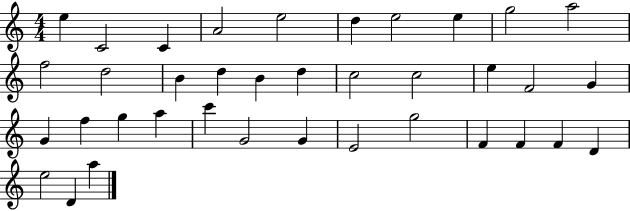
{
  \clef treble
  \numericTimeSignature
  \time 4/4
  \key c \major
  e''4 c'2 c'4 | a'2 e''2 | d''4 e''2 e''4 | g''2 a''2 | \break f''2 d''2 | b'4 d''4 b'4 d''4 | c''2 c''2 | e''4 f'2 g'4 | \break g'4 f''4 g''4 a''4 | c'''4 g'2 g'4 | e'2 g''2 | f'4 f'4 f'4 d'4 | \break e''2 d'4 a''4 | \bar "|."
}